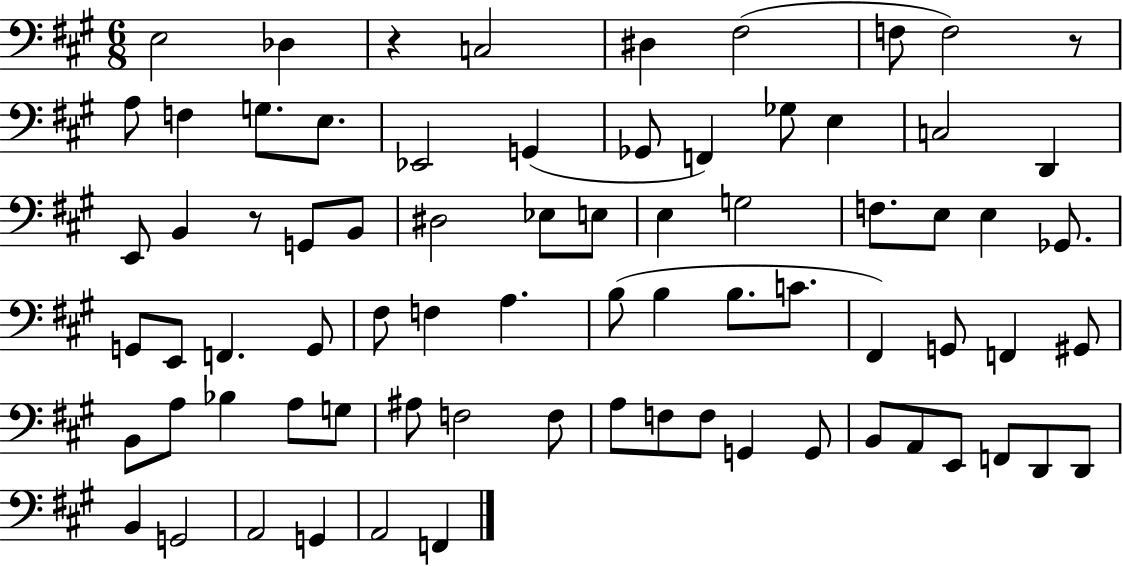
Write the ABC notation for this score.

X:1
T:
M:6/8
L:1/8
K:A clef=bass
E,4 _D,2 | z2 =C,4 | ^D,2 (F,4 | =F, =F,4) z |
A, =F,2 =G,3/2 E,3/2 | _E,,4 (=G,,2 | _G,, =F,,2) _G, E,2 | =C,4 D,,2 |
E,, B,,2 z =G,, B,, | ^D,4 _E, =E, | E,2 =G,4 | =F,3/2 E, E,2 _G,,3/2 |
=G,, E,, =F,,3 =G,, | F, =F,2 A,3 | (B, B,2 B,3/2 =C3/2 | F,,2) =G,, =F,,2 ^G,, |
B,, A, _B,2 A, =G, | ^A, =F,4 =F, | A, =F, =F, =G,,2 =G,, | B,, A,, E,, =F,, D,, D,, |
B,,2 =G,,4 | A,,4 =G,,2 | A,,4 =F,,2 |]